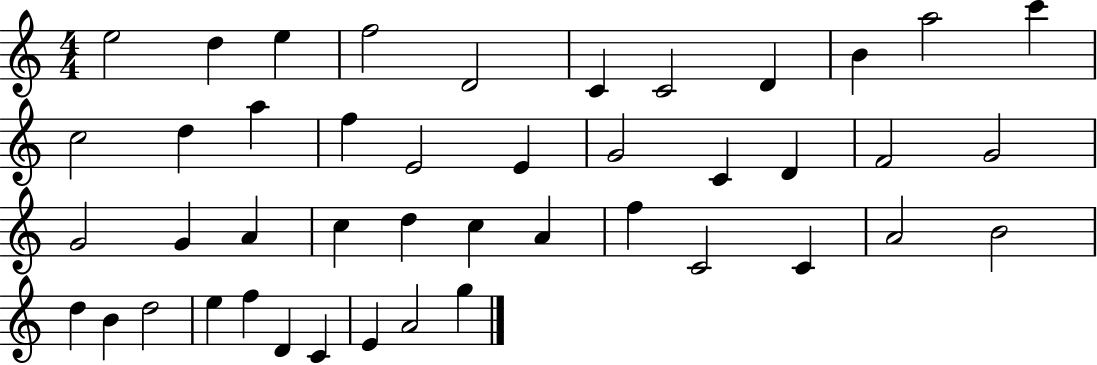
{
  \clef treble
  \numericTimeSignature
  \time 4/4
  \key c \major
  e''2 d''4 e''4 | f''2 d'2 | c'4 c'2 d'4 | b'4 a''2 c'''4 | \break c''2 d''4 a''4 | f''4 e'2 e'4 | g'2 c'4 d'4 | f'2 g'2 | \break g'2 g'4 a'4 | c''4 d''4 c''4 a'4 | f''4 c'2 c'4 | a'2 b'2 | \break d''4 b'4 d''2 | e''4 f''4 d'4 c'4 | e'4 a'2 g''4 | \bar "|."
}